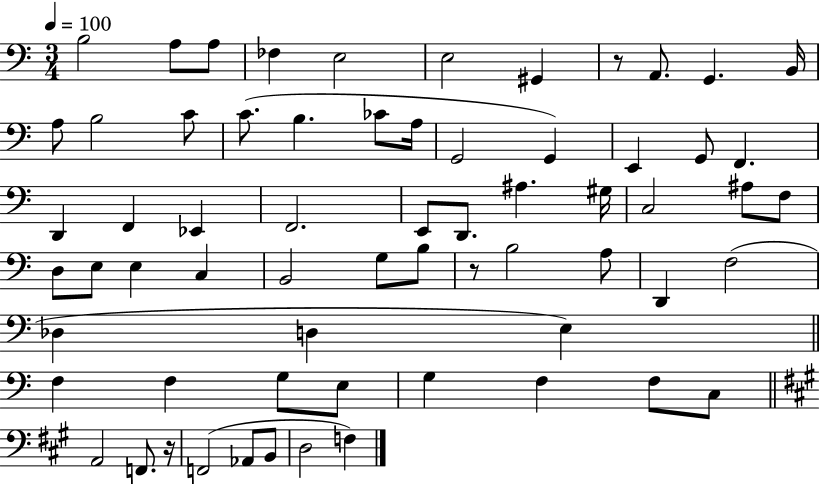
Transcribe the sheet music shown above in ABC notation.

X:1
T:
M:3/4
L:1/8
Q:1/4=100
K:C clef=bass
B,4 A, A, | _F,2 E,4 | E,4 ^G,,2 | z A,,3/2 G,,3 B,,/2 |
A, B,4 C | (C3/2 B,3 _C A,/2 | G,,4 G,,2) | E,,2 G,, F,,3 |
D,,2 F,,2 _E,,2 | F,,6 | E,, D,,3/2 ^A,3 ^G,/2 | C,4 ^A, F, |
D, E, E,2 C,2 | B,,4 G, B, | z B,4 A, | D,,2 (F,4 |
_D,2 =D,2 E,2) ||
K:C clef=bass
F,2 F,2 G, E, | G,2 F,2 F, C, ||
K:A clef=bass
A,,4 =F,,3/2 z/2 | (=F,,4 _A,, B,, | D,4 =F,2) |]